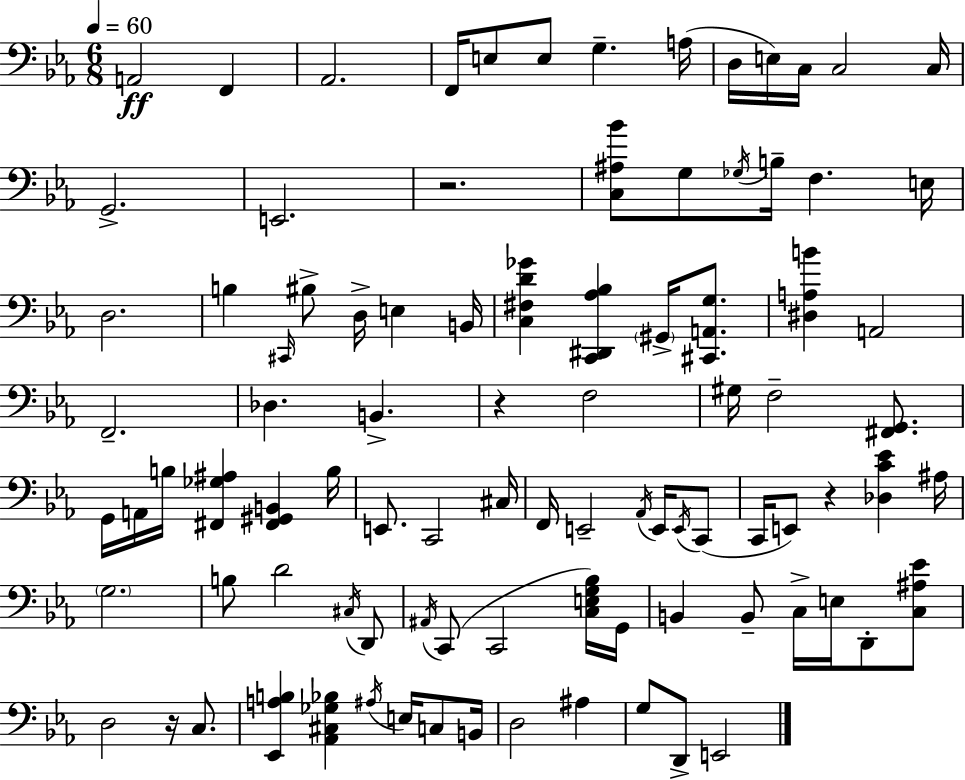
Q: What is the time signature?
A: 6/8